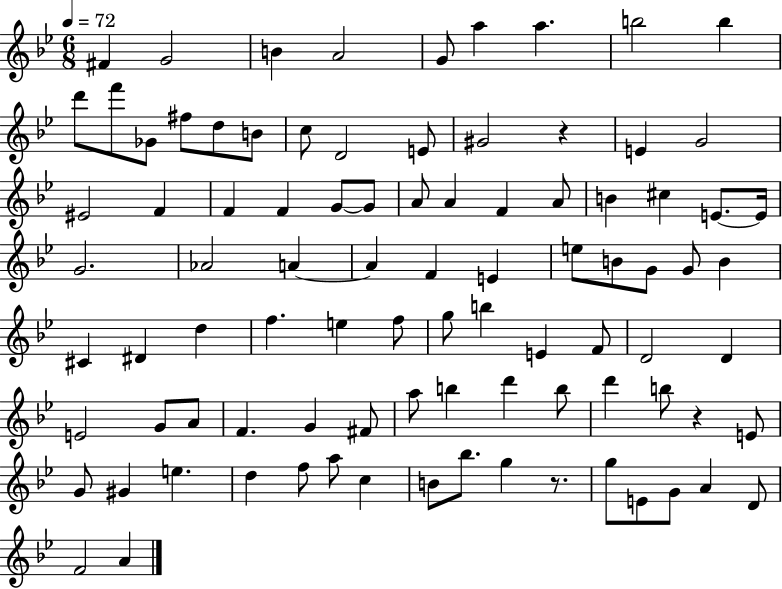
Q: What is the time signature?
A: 6/8